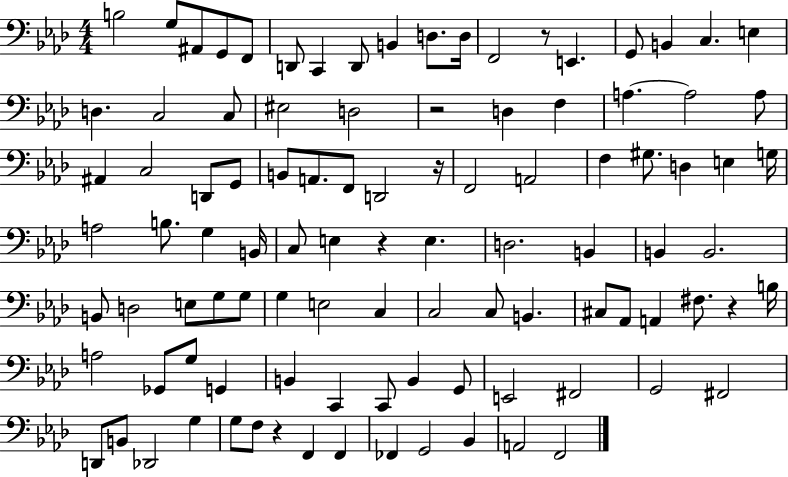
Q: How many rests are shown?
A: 6